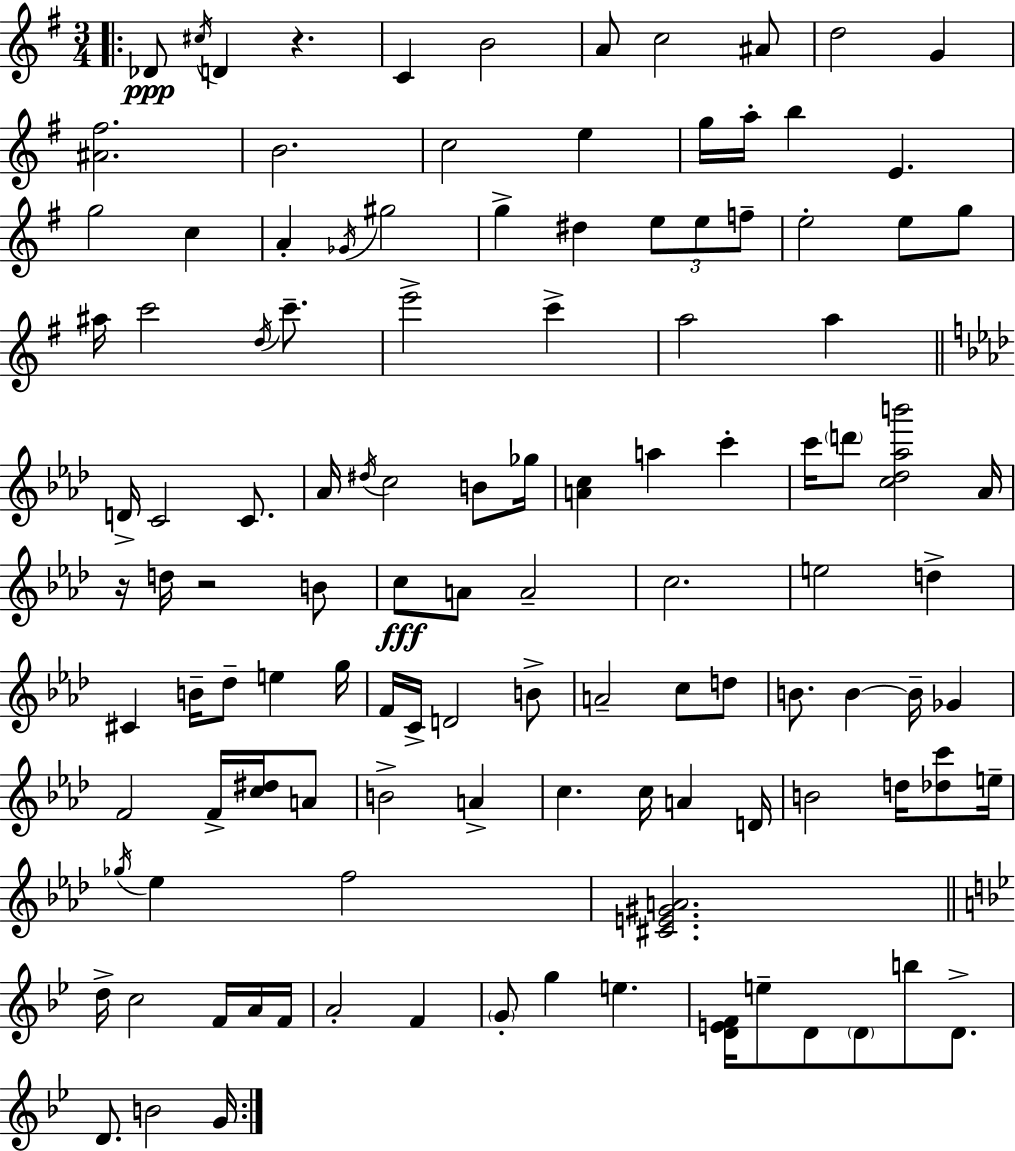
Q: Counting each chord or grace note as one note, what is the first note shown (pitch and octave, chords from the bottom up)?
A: Db4